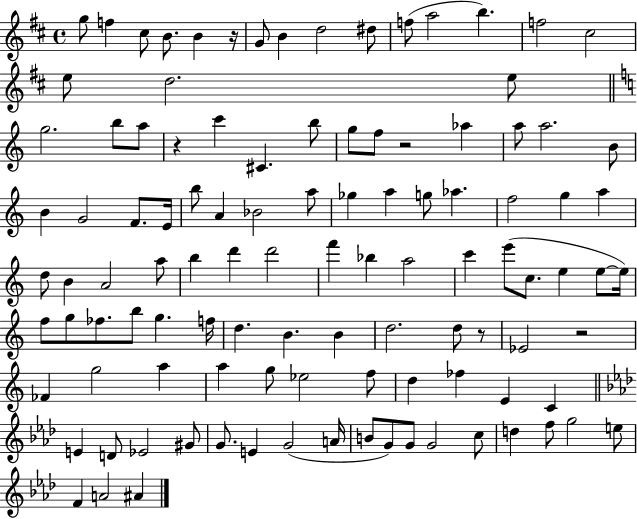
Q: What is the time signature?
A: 4/4